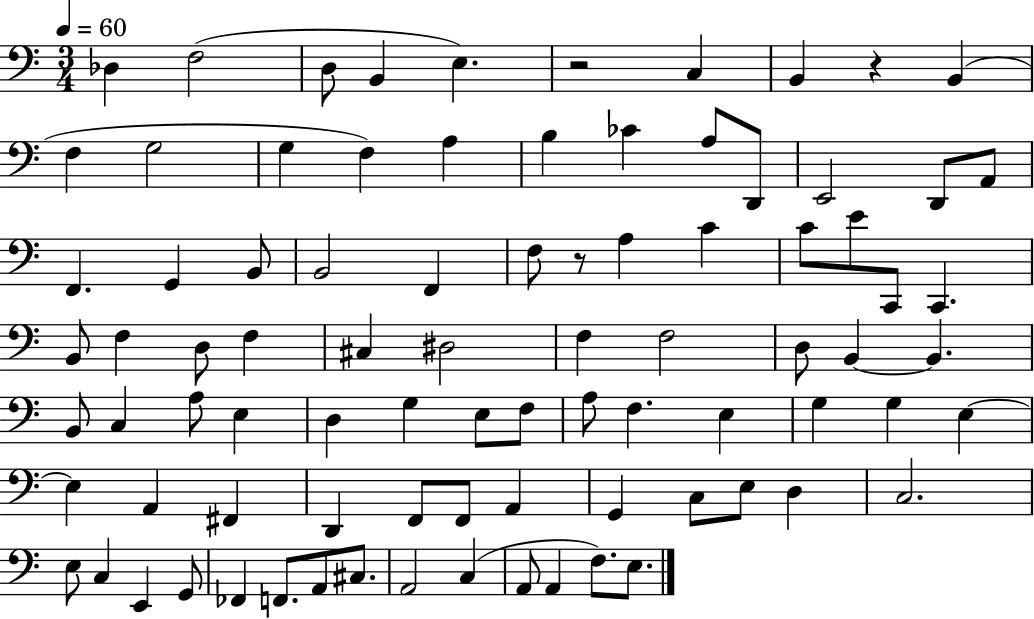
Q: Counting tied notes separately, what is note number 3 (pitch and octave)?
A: D3